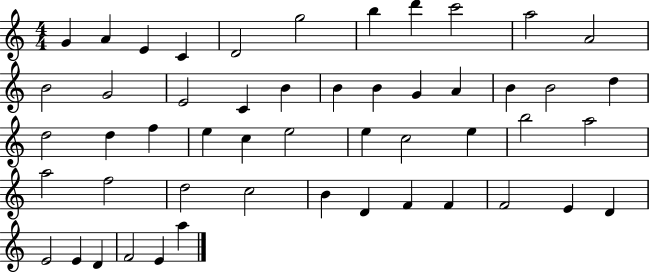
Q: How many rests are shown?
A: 0